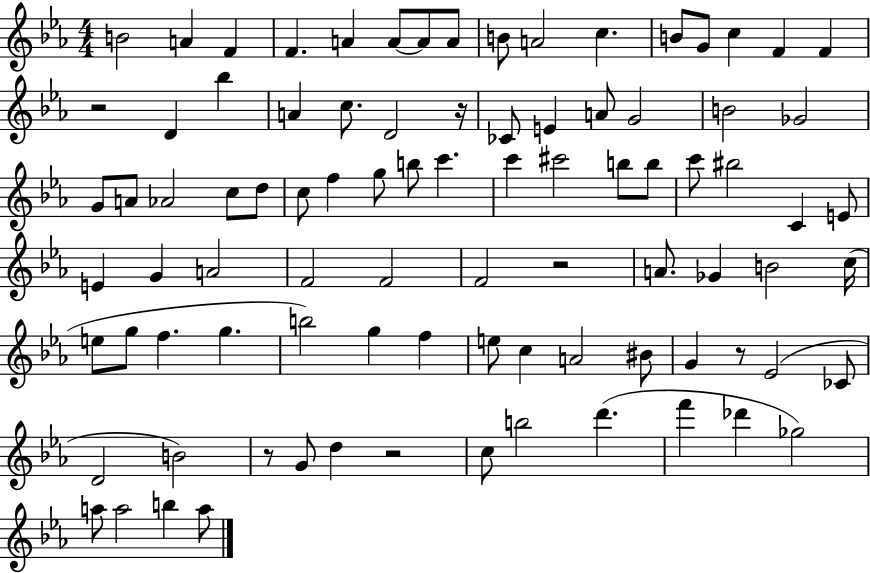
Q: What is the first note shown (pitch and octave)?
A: B4